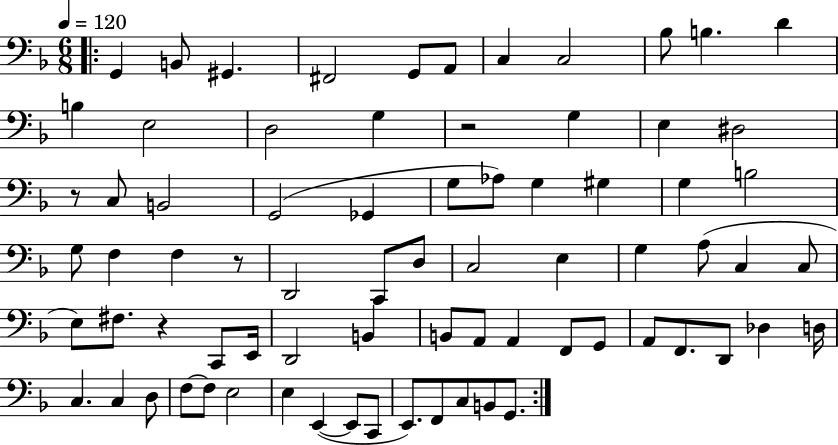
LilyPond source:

{
  \clef bass
  \numericTimeSignature
  \time 6/8
  \key f \major
  \tempo 4 = 120
  \repeat volta 2 { \bar ".|:" g,4 b,8 gis,4. | fis,2 g,8 a,8 | c4 c2 | bes8 b4. d'4 | \break b4 e2 | d2 g4 | r2 g4 | e4 dis2 | \break r8 c8 b,2 | g,2( ges,4 | g8 aes8) g4 gis4 | g4 b2 | \break g8 f4 f4 r8 | d,2 c,8 d8 | c2 e4 | g4 a8( c4 c8 | \break e8) fis8. r4 c,8 e,16 | d,2 b,4 | b,8 a,8 a,4 f,8 g,8 | a,8 f,8. d,8 des4 d16 | \break c4. c4 d8 | f8~ f8 e2 | e4 e,4~( e,8 c,8 | e,8.) f,8 c8 b,8 g,8. | \break }
}